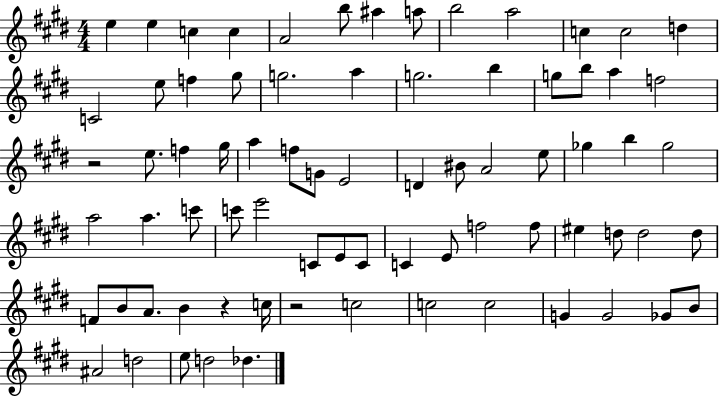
X:1
T:
M:4/4
L:1/8
K:E
e2 e2 =c2 =c2 | A4 b ^a2 =a | b4 a4 | =c2 =c4 =d2 |
=C4 e =f2 g | =g6 a2 | =g6 b2 | =g b a2 =f4 |
z4 e3/2 =f2 g/2 | a2 =f =G E4 | =D2 ^B A4 e | _g2 b2 _g4 |
a4 a3 =c' | =c' e'4 =C E =C | =C2 E =f4 =f | ^e2 =d =d4 =d |
=F B A3/2 B2 z2 =c/2 | z4 =c4 | =c4 =c4 | =G2 =G4 _G B |
^A4 =d4 | e =d4 _d3 |]